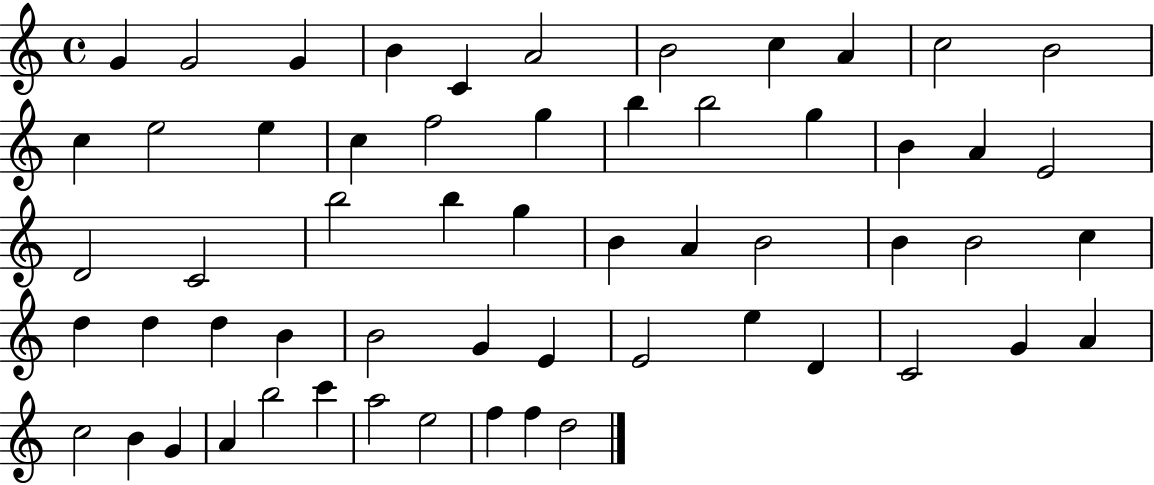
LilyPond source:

{
  \clef treble
  \time 4/4
  \defaultTimeSignature
  \key c \major
  g'4 g'2 g'4 | b'4 c'4 a'2 | b'2 c''4 a'4 | c''2 b'2 | \break c''4 e''2 e''4 | c''4 f''2 g''4 | b''4 b''2 g''4 | b'4 a'4 e'2 | \break d'2 c'2 | b''2 b''4 g''4 | b'4 a'4 b'2 | b'4 b'2 c''4 | \break d''4 d''4 d''4 b'4 | b'2 g'4 e'4 | e'2 e''4 d'4 | c'2 g'4 a'4 | \break c''2 b'4 g'4 | a'4 b''2 c'''4 | a''2 e''2 | f''4 f''4 d''2 | \break \bar "|."
}